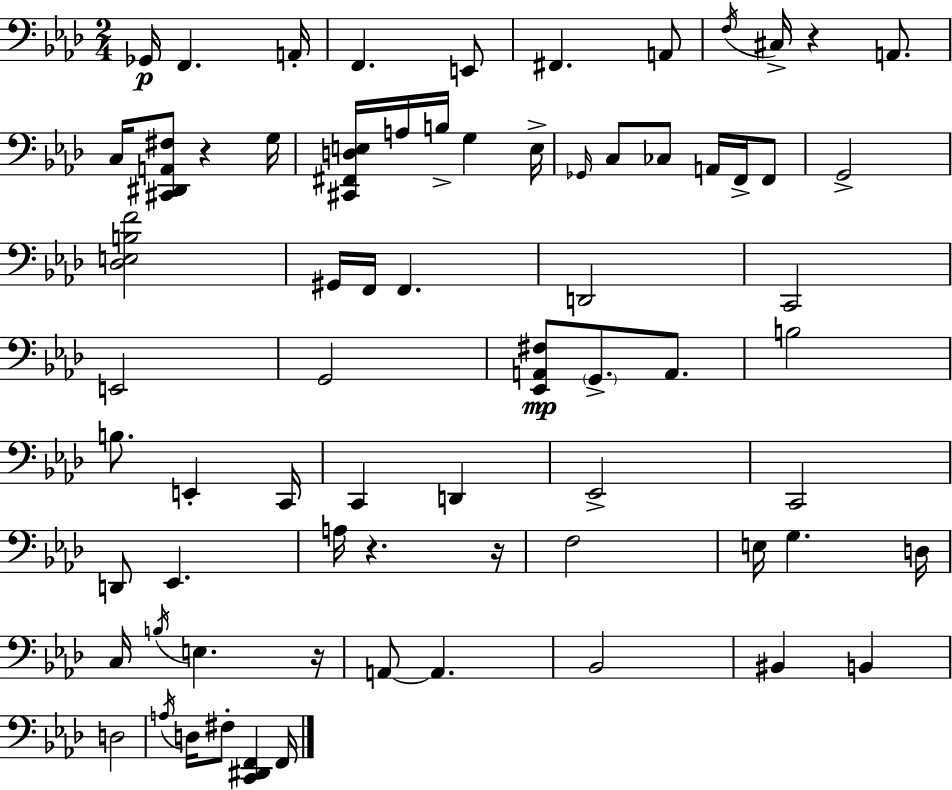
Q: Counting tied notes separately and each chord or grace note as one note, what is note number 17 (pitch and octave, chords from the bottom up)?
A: G3